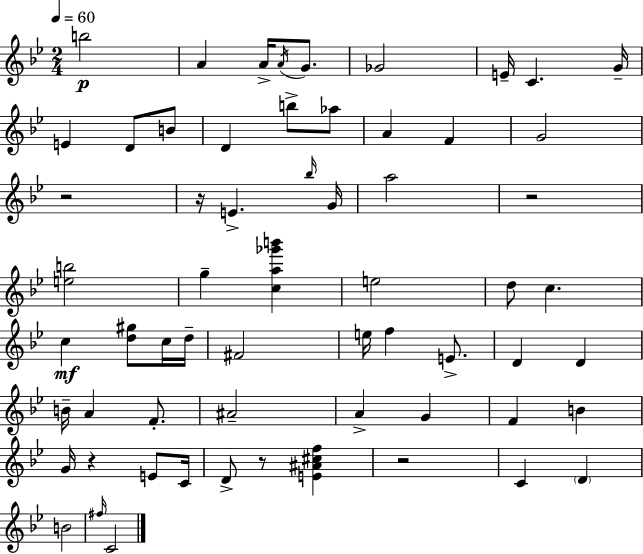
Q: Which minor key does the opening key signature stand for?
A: G minor